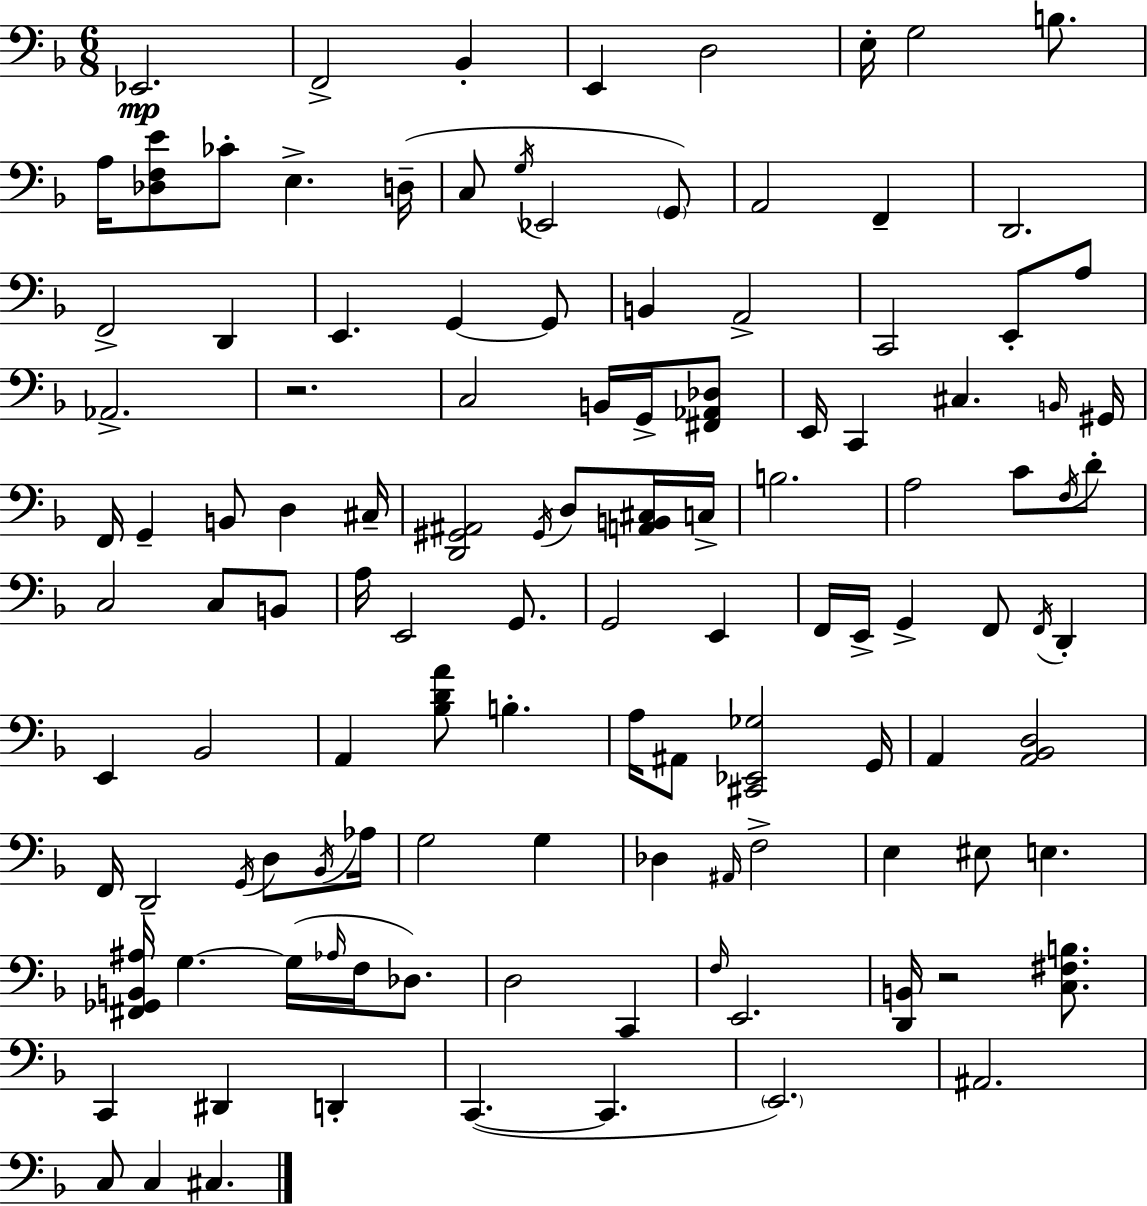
X:1
T:
M:6/8
L:1/8
K:Dm clef=bass
!mp!_E,,6 | !accent!F,,4 .B,,2 | E,,2 D,4 | .E,/2 G,4 =B,3/2 |
A,/2 [_D,F,E] ._C !accent!E,3 (!tenuto!=D,/2 | C, {/G,/2} _E,,4 G,,) | A,,4 !tenuto!F,,2 | D,,6 |
!accent!F,,4 D,,2 | E,,3 G,,2- G,, | =B,,2 !accent!A,,4 | C,,4 .E,, A, |
!accent!_A,,6 | z6 | C,4 =B,,/2 !accent!G,,/2 [^F,,_A,,_D,] | E,,/2 C,,2 ^C,3 {=B,,/2} ^G,,/2 |
F,,/2 !tenuto!G,,2 =B,, D,2 !tenuto!^C,/2 | [D,,^G,,^A,,]4 {/^G,,/2} D, [=A,,=B,,^C,]/2 !accent!=C,/2 | =B,6 | A,4 C {/F,/2} .D |
C,4 C, =B,, | A,/2 E,,4 G,,3/2 | G,,4 E,,2 | F,,/2 !accent!E,,/2 !accent!G,,2 F,, {/F,,/2} .D,,2 |
E,,2 B,,4 | A,,2 [B,DA] .=B,3 | A,/2 ^A,, [^C,,_E,,_G,]4 =G,,/2 | A,,2 [A,,B,,D,]4 |
F,,/2 !tenuto!D,,4 {/G,,/2} D, {/B,,/2} _A,/2 | G,4 G,2 | _D,2 {^A,,/2} !accent!F,4 | E,2 ^E, =E,3 |
[^F,,_G,,=B,,^A,]/2 =G,3- (=G,/2 {_A,/2} =F,/2 _D,3/2) | D,4 C,,2 | {F,/2} E,,6 | [D,,=B,,]/2 z4 [C,^F,=B,]3/2 |
C,,2 ^D,,2 .=D,,2 | (C,,3- C,,3 | E,,6) | ^A,,6 |
C, C,2 ^C,3 |]